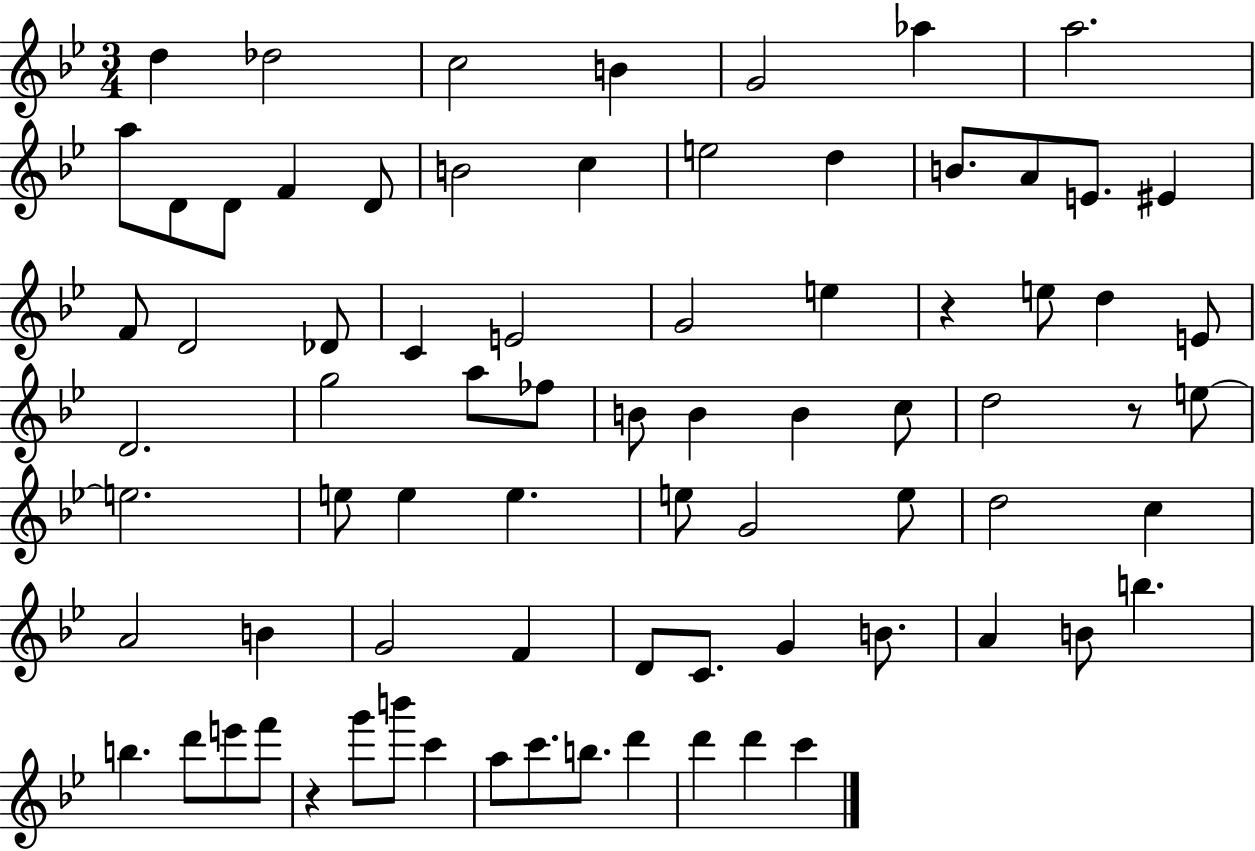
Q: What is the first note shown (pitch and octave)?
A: D5